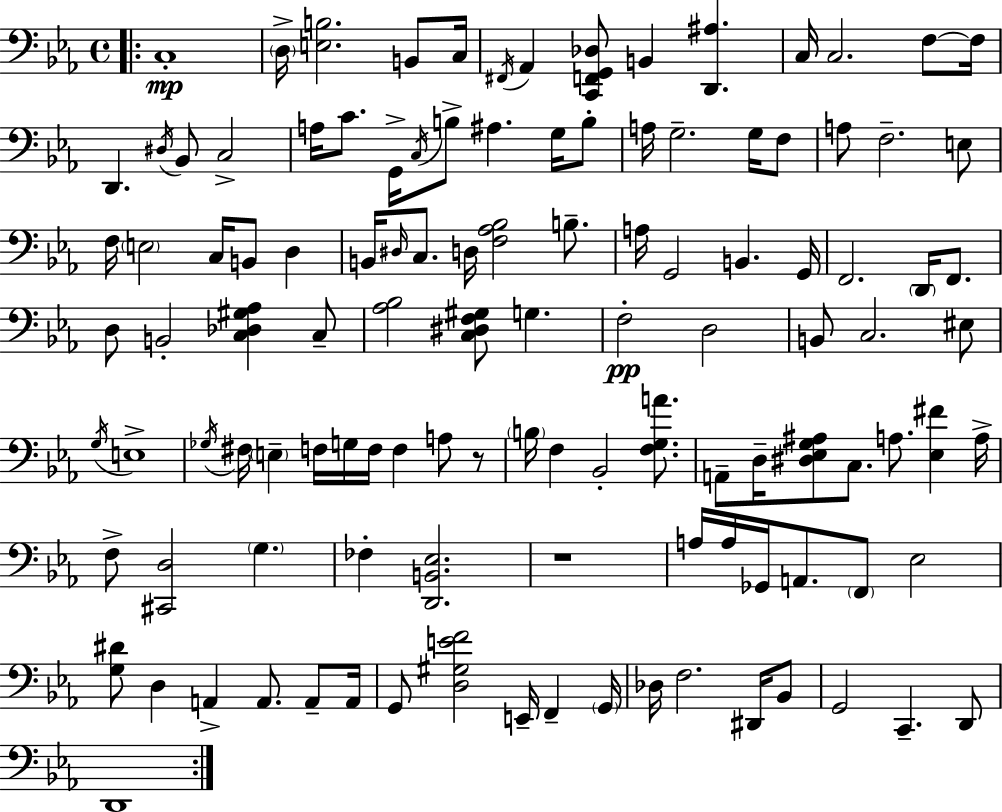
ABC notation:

X:1
T:
M:C
L:1/8
K:Cm clef=bass
|: !mp!.C,8 | !accent!D,/2 [=E,=B,]6 =B,, C,/2 | {/^F,,/2} A,,2 [C,,=F,,G,,_D,] =B,,2 [=D,,^A,]3 | C,/2 C,6 F,- F,/2 |
D,,3 {/^D,/2} B,, !accent!C,4 | =A,/2 C3/2 !accent!G,,/2 {/C,/2} !accent!=B, ^A,3 G,/2 .=B, | =A,/2 !tenuto!G,6 G,/2 F, | =A, !tenuto!F,6 =E, |
F,/2 =E,4 C,/2 =B,, D,2 | =B,,/2 {^D,/2} C,3/2 =D,/2 [F,A,_B,]4 !tenuto!=B,3/2 | =A,/2 G,,4 =B,,3 G,,/2 | F,,6 D,,/2 F,,3/2 |
D, .=B,,4 [C,_D,^G,A,]2 !tenuto!C, | [A,B,]4 [C,^D,F,^G,] =G,3 | !pp!.F,4 D,4 | =B,, C,6 ^E, |
{/G,/2} !accent!=E,8 | {/_G,/2} ^F,/2 !tenuto!=E,2 =F,/2 =G,/2 =F,/2 =F,2 =A, z | =B,/2 F,2 ._B,,4 [F,G,=A]3/2 | !tenuto!=A,, !tenuto!D,/2 [^D,E,G,^A,] C,3/2 =A,3/2 [E,^F]2 !accent!=A,/2 |
!accent!F, [^C,,D,]4 G,3 | ._F,2 [D,,=B,,E,]6 | z8 | =A,/2 =A,/2 _G,,/2 =A,,3/2 F,, E,4 |
[G,^D] =D,2 !accent!=A,,2 =A,,3/2 !tenuto!=A,, =A,,/2 | G,, [D,^G,=EF]4 !tenuto!=E,,/2 !tenuto!F,,2 =G,,/2 | _D,/2 F,6 ^D,,/2 B,, | G,,4 !tenuto!C,,3 D,, |
D,,8 :|